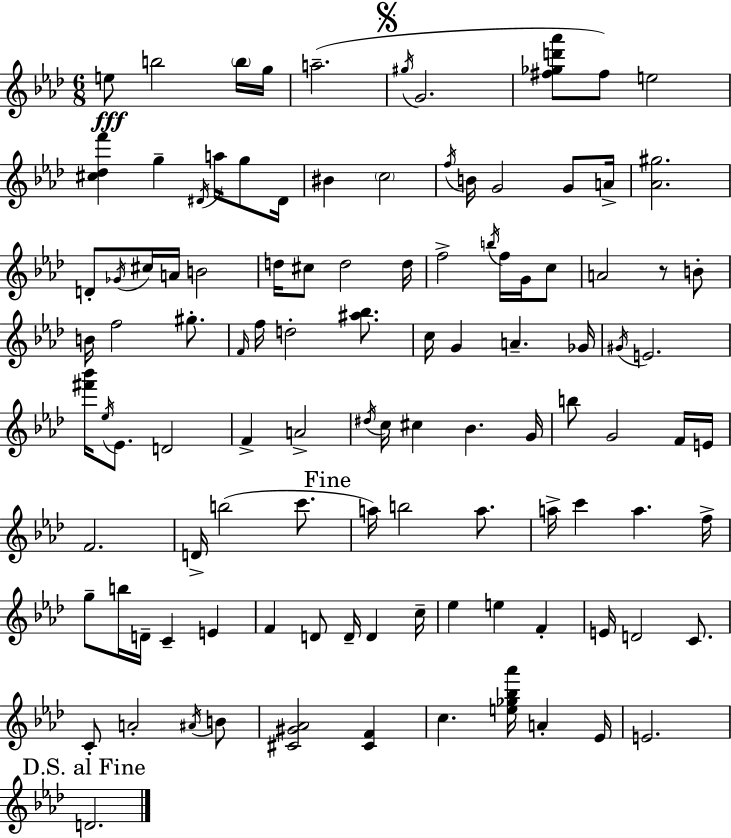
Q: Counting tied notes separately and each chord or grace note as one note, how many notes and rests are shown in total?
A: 108